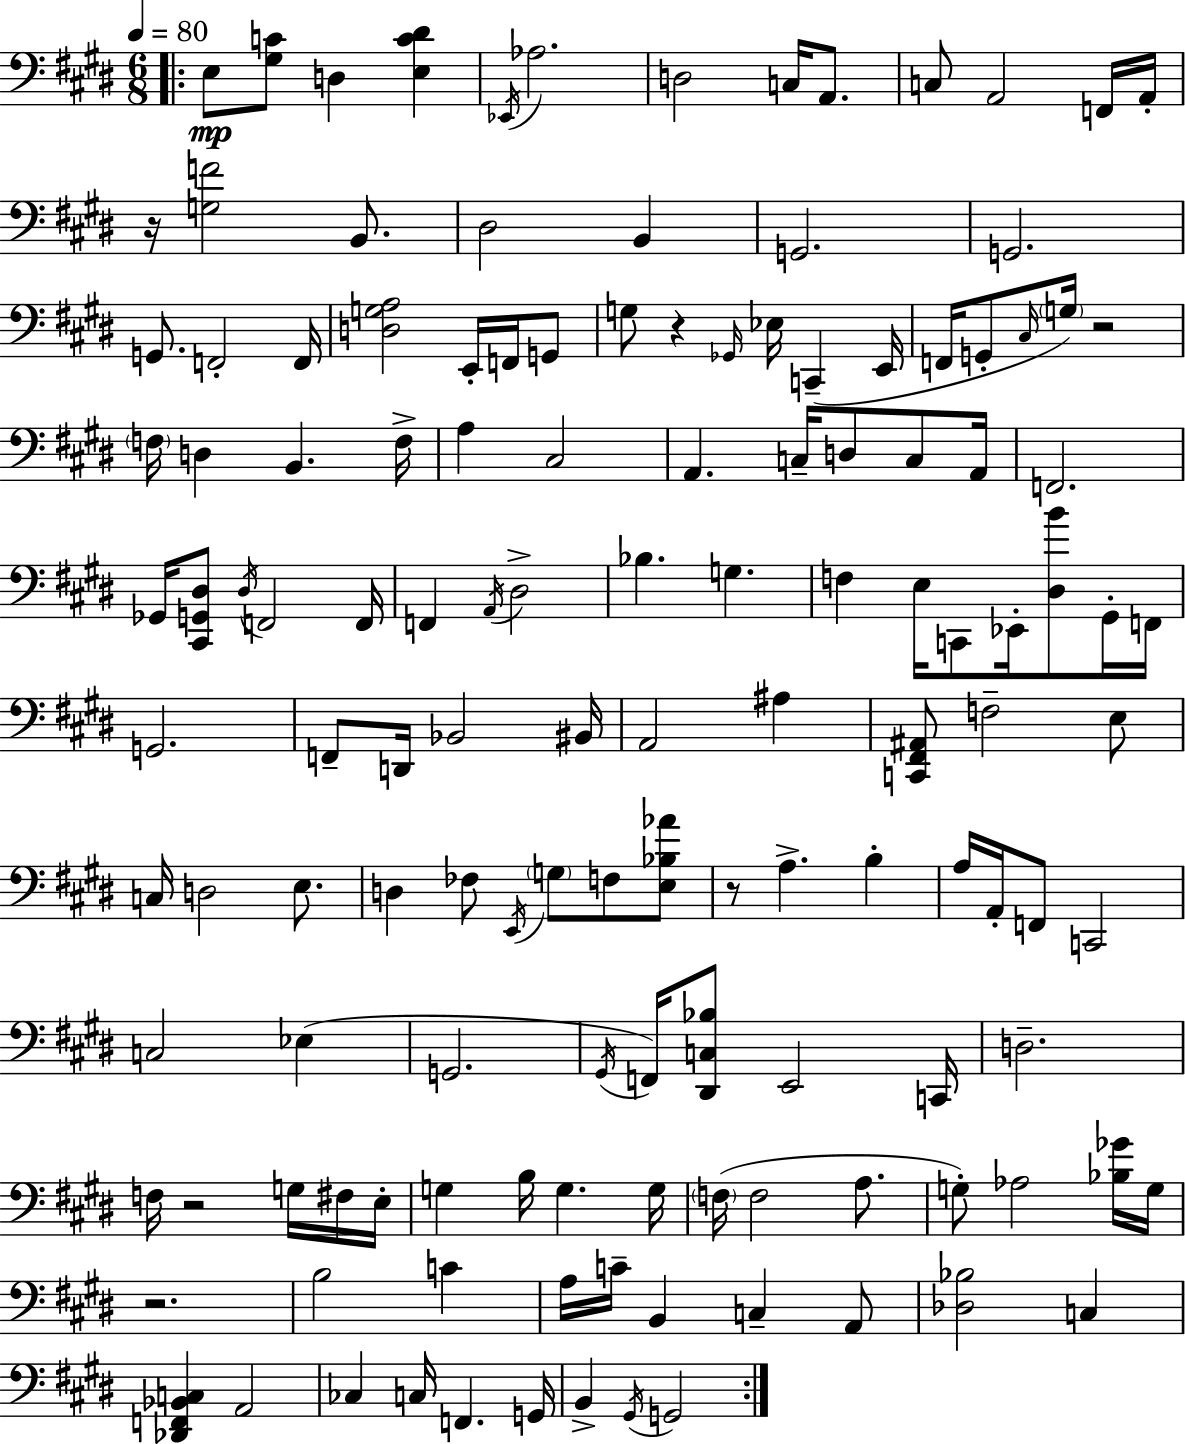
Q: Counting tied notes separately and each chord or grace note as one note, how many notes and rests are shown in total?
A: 137